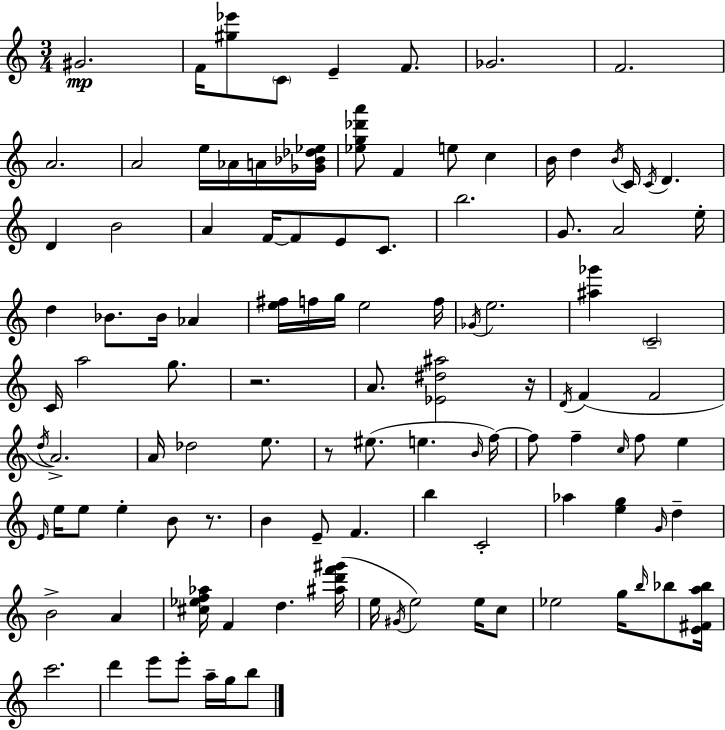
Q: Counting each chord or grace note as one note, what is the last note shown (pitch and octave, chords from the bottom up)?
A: B5